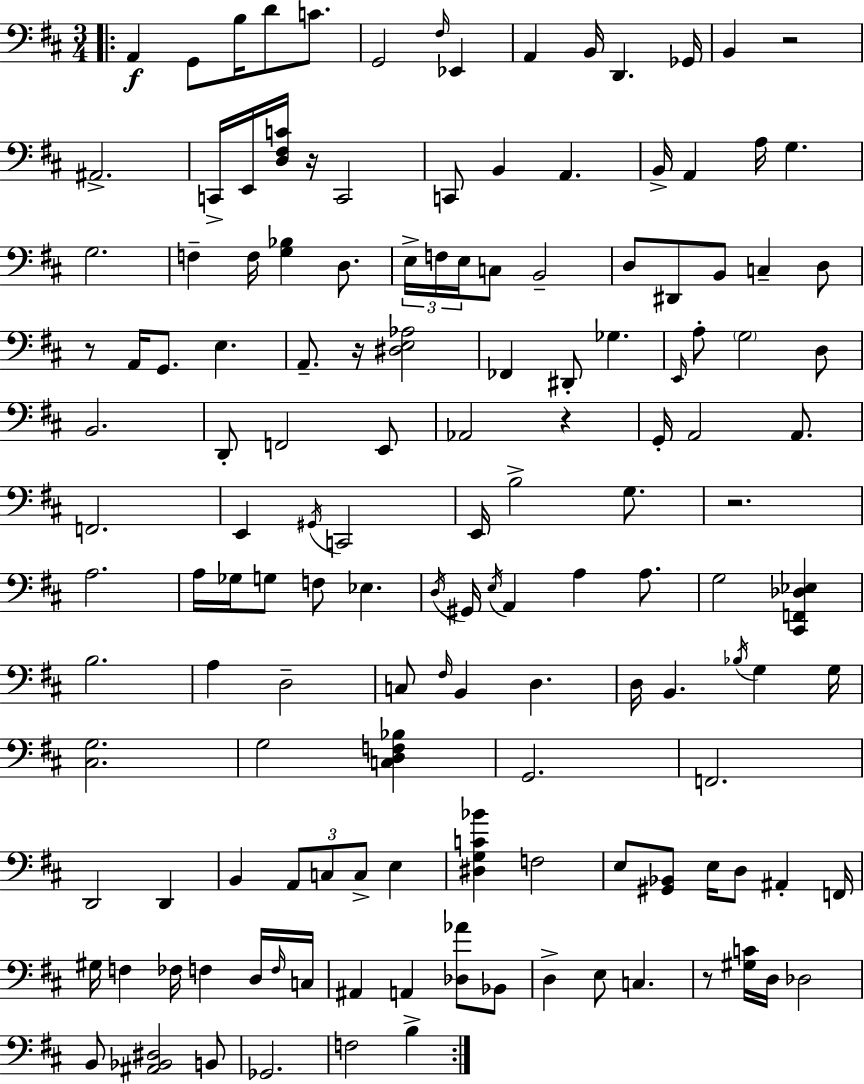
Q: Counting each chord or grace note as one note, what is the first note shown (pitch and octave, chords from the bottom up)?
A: A2